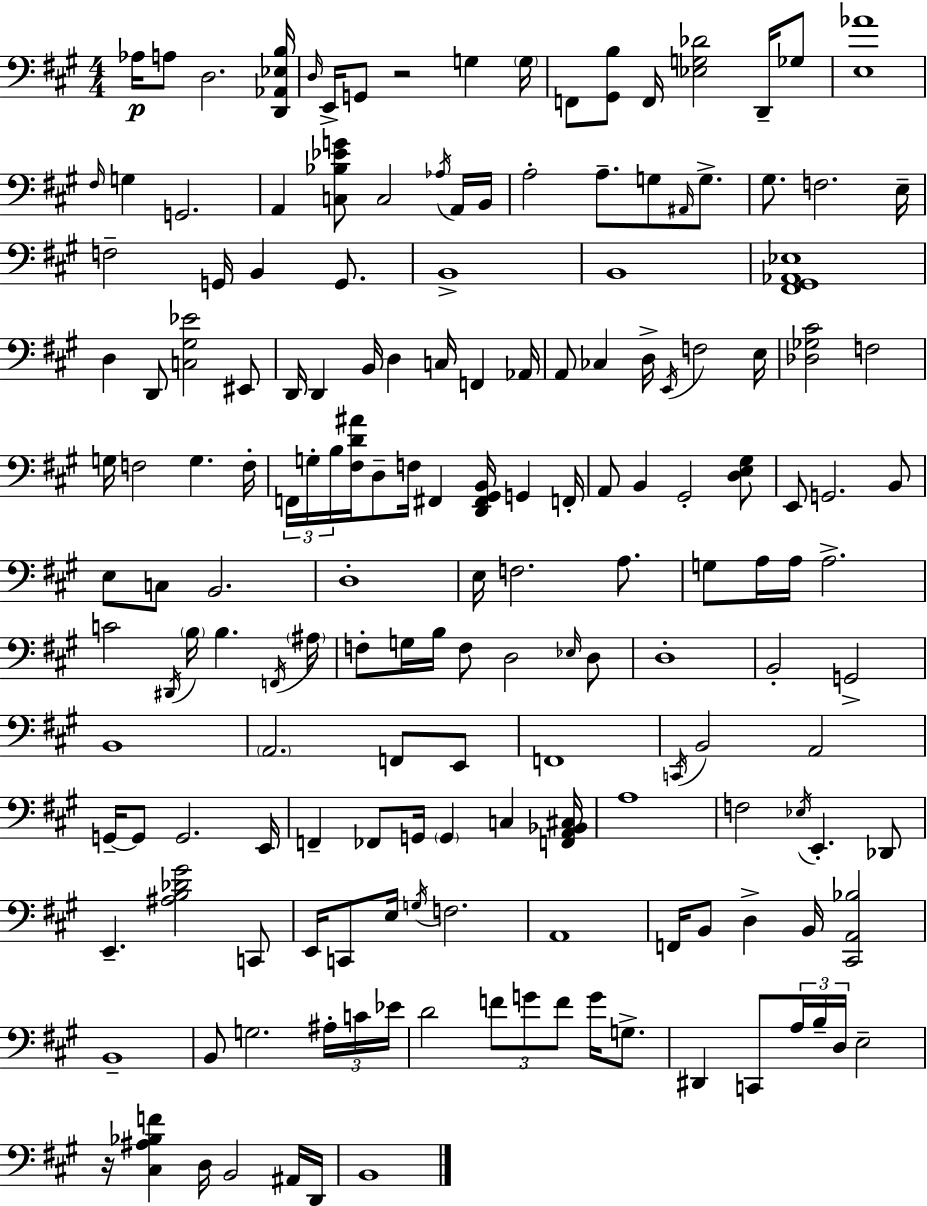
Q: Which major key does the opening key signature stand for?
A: A major